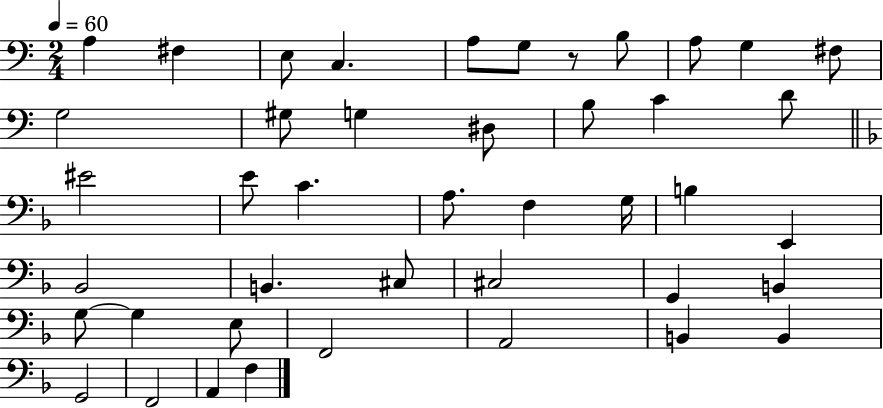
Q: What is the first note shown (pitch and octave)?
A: A3